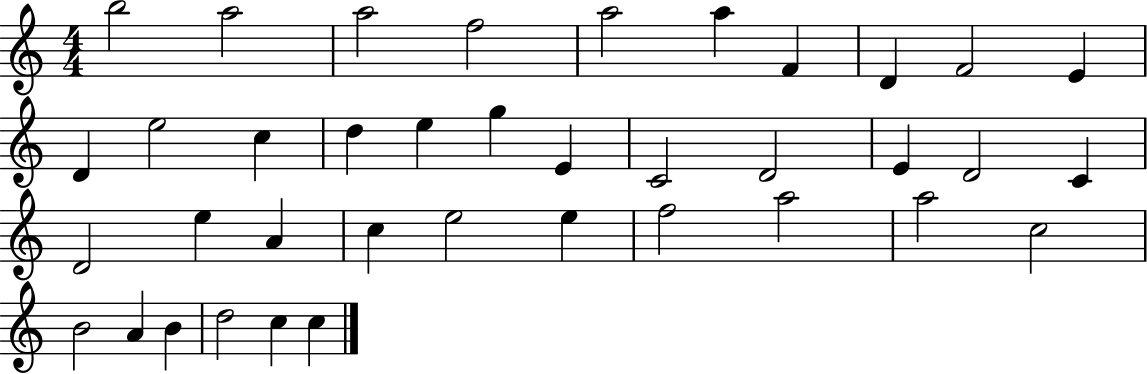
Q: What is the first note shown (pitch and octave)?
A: B5